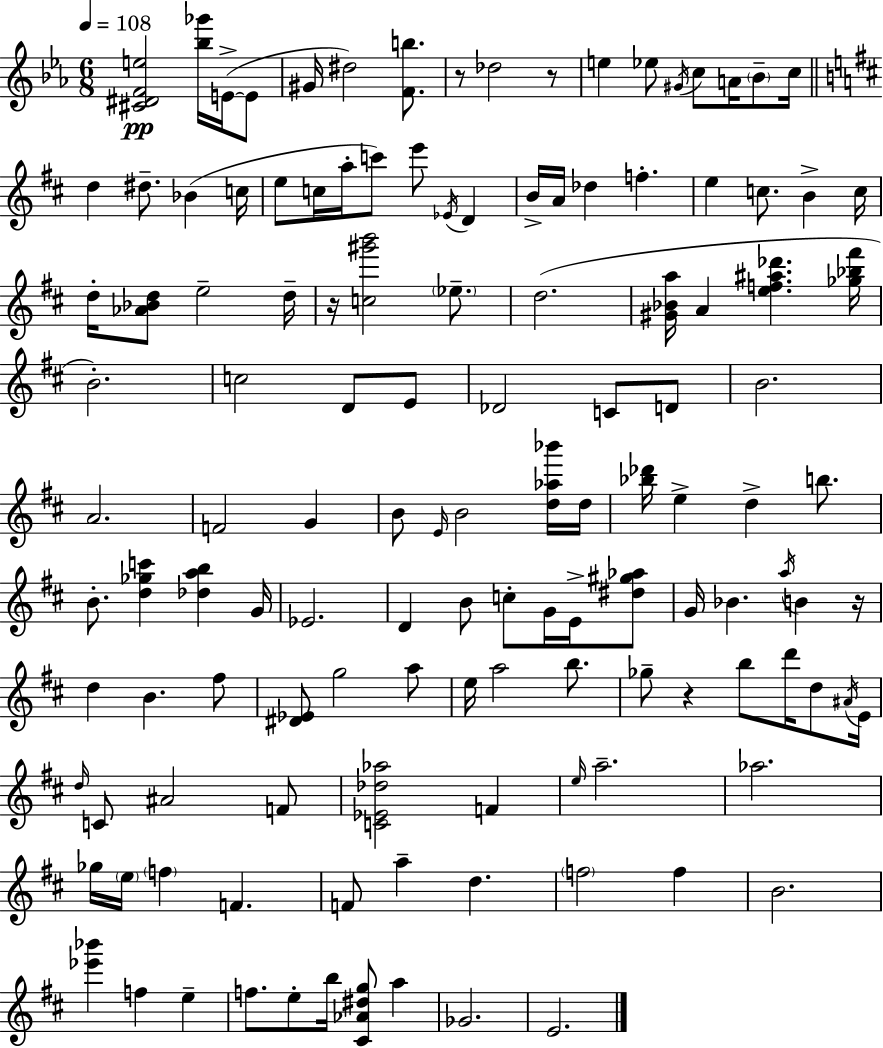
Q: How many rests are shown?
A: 5